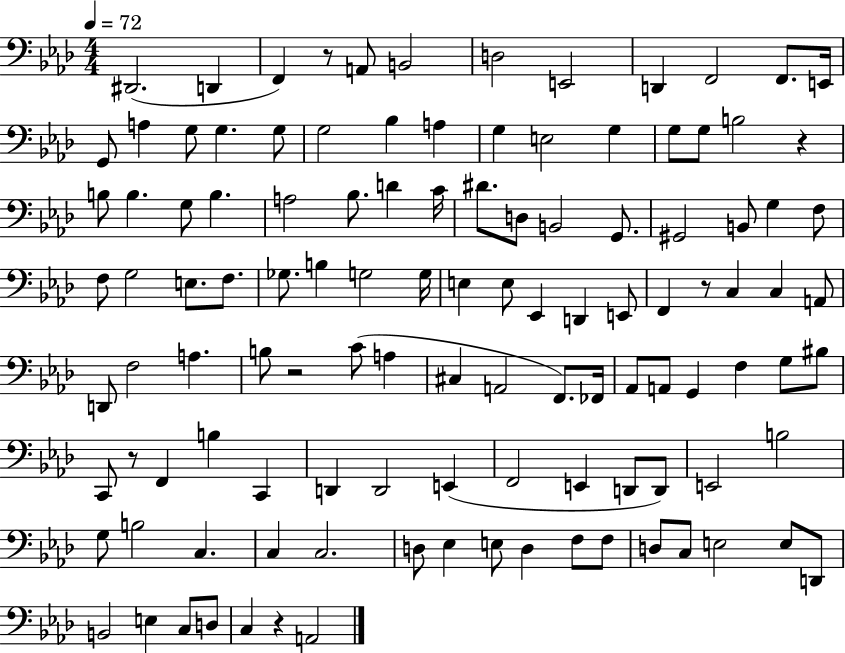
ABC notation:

X:1
T:
M:4/4
L:1/8
Q:1/4=72
K:Ab clef=bass
(^D,,6 =D,,2 | F,,2) z =A,, =B,,4 | =D,4 =E,,4 | =D,,2 F,,4 F,,3/2 =E,,/2 |
G,, =A,2 G, G,3 G, | G,4 B,2 =A,2 | G,2 =E,4 G,2 | G, G, =B,4 z2 |
=B, =B,3 G, =B,3 | =A,4 B,3/2 =D2 C/2 | ^D3/2 =D, =B,,4 G,,3/2 | ^G,,4 =B,, =G,2 F, |
F, G,4 =E,3/2 F,3/2 | _G,3/2 =B,2 =G,4 =G,/2 | =E,2 =E, _E,,2 =D,,2 =E,, | F,,2 z C,2 C,2 =A,, |
=D,, F,4 =A,3 | =B, z4 (C =A,2 | ^C,2 =A,,4 F,,3/2) _F,,/2 | A,, =A,, G,,2 F,2 G, ^B, |
C,, z F,,2 =B,2 C,,2 | =D,,2 =D,,4 (=E,,2 | F,,4 =E,,2 =D,, =D,,) | =E,,4 =B,4 |
G, =B,4 C,3 | C,2 C,6 | =D, E,2 =E, =D,2 F, F, | =D, C, =E,4 =E, =D,, |
=B,,4 =E,2 C, =D, | C,2 z2 =A,,4 |]